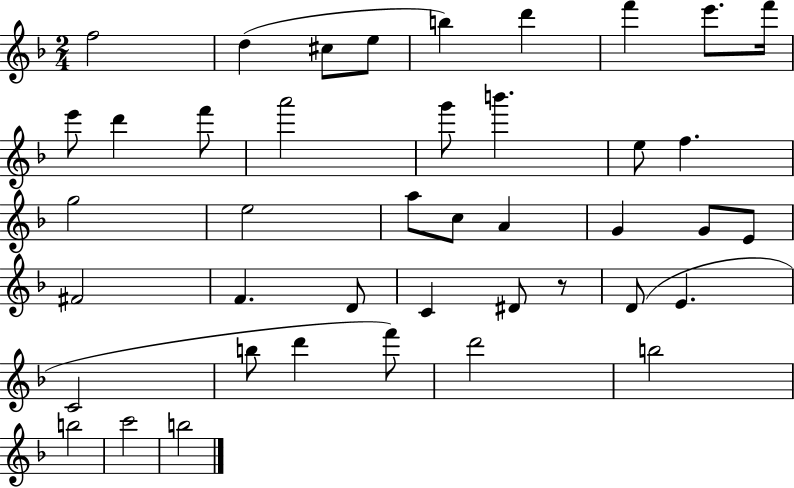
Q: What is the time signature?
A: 2/4